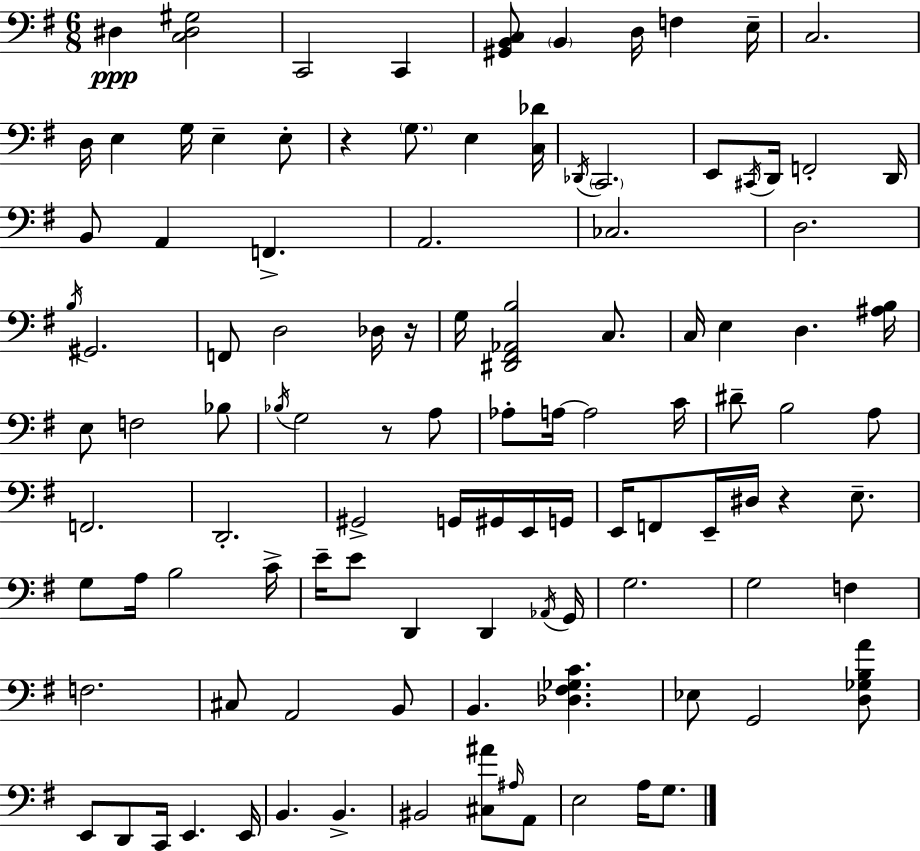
X:1
T:
M:6/8
L:1/8
K:G clef=bass
!ppp!^D,2 [C,^D,^G,]4 | C,,4 C,,2 | [^G,,B,,C,] B,,2 D,/2 =F,2 !tenuto!E,/2 | C,6 |
D,/2 E,2 G,/2 !tenuto!E,2 .E, | z2 G,3/2 E,2 [C,_D]/2 | {/_D,,/2} C,,6 | E,, {/^C,,/2} D,,/2 .=F,,4 D,,/2 |
B,, A,,2 !accent!=F,,3 | A,,6 | _C,6 | D,6 |
{/B,/2} ^G,,6 | =F,, D,4 _D,/2 z/2 | G,/2 [^D,,F,,_A,,B,]4 C,3/2 | C,/2 E,2 D,3 [^A,B,]/2 |
E, =F,4 _B, | {/_B,/2} G,4 z A, | ._A, =A,/2- =A,4 C/2 | !tenuto!^D B,4 A, |
=F,,6 | .D,,6 | !accent!^G,,4 =G,,/2 ^G,,/2 E,,/2 =G,,/2 | E,,/2 =F,, !tenuto!E,,/2 ^D,/2 z2 !tenuto!E,3/2 |
G, A,/2 B,4 !accent!C/2 | !tenuto!E/2 E D,,2 D,,2 {/_A,,/2} G,,/2 | G,6 | G,4 =F,2 |
=F,6 | ^C, A,,4 B,, | B,,3 [_D,F,_G,C]3 | _E, G,,4 [D,_G,B,A] |
E,, D,, C,,/2 E,,3 E,,/2 | B,,3 !accent!B,,3 | ^B,,4 [^C,^A] {^A,/2} =A,, | E,4 A,/2 G,3/2 |]